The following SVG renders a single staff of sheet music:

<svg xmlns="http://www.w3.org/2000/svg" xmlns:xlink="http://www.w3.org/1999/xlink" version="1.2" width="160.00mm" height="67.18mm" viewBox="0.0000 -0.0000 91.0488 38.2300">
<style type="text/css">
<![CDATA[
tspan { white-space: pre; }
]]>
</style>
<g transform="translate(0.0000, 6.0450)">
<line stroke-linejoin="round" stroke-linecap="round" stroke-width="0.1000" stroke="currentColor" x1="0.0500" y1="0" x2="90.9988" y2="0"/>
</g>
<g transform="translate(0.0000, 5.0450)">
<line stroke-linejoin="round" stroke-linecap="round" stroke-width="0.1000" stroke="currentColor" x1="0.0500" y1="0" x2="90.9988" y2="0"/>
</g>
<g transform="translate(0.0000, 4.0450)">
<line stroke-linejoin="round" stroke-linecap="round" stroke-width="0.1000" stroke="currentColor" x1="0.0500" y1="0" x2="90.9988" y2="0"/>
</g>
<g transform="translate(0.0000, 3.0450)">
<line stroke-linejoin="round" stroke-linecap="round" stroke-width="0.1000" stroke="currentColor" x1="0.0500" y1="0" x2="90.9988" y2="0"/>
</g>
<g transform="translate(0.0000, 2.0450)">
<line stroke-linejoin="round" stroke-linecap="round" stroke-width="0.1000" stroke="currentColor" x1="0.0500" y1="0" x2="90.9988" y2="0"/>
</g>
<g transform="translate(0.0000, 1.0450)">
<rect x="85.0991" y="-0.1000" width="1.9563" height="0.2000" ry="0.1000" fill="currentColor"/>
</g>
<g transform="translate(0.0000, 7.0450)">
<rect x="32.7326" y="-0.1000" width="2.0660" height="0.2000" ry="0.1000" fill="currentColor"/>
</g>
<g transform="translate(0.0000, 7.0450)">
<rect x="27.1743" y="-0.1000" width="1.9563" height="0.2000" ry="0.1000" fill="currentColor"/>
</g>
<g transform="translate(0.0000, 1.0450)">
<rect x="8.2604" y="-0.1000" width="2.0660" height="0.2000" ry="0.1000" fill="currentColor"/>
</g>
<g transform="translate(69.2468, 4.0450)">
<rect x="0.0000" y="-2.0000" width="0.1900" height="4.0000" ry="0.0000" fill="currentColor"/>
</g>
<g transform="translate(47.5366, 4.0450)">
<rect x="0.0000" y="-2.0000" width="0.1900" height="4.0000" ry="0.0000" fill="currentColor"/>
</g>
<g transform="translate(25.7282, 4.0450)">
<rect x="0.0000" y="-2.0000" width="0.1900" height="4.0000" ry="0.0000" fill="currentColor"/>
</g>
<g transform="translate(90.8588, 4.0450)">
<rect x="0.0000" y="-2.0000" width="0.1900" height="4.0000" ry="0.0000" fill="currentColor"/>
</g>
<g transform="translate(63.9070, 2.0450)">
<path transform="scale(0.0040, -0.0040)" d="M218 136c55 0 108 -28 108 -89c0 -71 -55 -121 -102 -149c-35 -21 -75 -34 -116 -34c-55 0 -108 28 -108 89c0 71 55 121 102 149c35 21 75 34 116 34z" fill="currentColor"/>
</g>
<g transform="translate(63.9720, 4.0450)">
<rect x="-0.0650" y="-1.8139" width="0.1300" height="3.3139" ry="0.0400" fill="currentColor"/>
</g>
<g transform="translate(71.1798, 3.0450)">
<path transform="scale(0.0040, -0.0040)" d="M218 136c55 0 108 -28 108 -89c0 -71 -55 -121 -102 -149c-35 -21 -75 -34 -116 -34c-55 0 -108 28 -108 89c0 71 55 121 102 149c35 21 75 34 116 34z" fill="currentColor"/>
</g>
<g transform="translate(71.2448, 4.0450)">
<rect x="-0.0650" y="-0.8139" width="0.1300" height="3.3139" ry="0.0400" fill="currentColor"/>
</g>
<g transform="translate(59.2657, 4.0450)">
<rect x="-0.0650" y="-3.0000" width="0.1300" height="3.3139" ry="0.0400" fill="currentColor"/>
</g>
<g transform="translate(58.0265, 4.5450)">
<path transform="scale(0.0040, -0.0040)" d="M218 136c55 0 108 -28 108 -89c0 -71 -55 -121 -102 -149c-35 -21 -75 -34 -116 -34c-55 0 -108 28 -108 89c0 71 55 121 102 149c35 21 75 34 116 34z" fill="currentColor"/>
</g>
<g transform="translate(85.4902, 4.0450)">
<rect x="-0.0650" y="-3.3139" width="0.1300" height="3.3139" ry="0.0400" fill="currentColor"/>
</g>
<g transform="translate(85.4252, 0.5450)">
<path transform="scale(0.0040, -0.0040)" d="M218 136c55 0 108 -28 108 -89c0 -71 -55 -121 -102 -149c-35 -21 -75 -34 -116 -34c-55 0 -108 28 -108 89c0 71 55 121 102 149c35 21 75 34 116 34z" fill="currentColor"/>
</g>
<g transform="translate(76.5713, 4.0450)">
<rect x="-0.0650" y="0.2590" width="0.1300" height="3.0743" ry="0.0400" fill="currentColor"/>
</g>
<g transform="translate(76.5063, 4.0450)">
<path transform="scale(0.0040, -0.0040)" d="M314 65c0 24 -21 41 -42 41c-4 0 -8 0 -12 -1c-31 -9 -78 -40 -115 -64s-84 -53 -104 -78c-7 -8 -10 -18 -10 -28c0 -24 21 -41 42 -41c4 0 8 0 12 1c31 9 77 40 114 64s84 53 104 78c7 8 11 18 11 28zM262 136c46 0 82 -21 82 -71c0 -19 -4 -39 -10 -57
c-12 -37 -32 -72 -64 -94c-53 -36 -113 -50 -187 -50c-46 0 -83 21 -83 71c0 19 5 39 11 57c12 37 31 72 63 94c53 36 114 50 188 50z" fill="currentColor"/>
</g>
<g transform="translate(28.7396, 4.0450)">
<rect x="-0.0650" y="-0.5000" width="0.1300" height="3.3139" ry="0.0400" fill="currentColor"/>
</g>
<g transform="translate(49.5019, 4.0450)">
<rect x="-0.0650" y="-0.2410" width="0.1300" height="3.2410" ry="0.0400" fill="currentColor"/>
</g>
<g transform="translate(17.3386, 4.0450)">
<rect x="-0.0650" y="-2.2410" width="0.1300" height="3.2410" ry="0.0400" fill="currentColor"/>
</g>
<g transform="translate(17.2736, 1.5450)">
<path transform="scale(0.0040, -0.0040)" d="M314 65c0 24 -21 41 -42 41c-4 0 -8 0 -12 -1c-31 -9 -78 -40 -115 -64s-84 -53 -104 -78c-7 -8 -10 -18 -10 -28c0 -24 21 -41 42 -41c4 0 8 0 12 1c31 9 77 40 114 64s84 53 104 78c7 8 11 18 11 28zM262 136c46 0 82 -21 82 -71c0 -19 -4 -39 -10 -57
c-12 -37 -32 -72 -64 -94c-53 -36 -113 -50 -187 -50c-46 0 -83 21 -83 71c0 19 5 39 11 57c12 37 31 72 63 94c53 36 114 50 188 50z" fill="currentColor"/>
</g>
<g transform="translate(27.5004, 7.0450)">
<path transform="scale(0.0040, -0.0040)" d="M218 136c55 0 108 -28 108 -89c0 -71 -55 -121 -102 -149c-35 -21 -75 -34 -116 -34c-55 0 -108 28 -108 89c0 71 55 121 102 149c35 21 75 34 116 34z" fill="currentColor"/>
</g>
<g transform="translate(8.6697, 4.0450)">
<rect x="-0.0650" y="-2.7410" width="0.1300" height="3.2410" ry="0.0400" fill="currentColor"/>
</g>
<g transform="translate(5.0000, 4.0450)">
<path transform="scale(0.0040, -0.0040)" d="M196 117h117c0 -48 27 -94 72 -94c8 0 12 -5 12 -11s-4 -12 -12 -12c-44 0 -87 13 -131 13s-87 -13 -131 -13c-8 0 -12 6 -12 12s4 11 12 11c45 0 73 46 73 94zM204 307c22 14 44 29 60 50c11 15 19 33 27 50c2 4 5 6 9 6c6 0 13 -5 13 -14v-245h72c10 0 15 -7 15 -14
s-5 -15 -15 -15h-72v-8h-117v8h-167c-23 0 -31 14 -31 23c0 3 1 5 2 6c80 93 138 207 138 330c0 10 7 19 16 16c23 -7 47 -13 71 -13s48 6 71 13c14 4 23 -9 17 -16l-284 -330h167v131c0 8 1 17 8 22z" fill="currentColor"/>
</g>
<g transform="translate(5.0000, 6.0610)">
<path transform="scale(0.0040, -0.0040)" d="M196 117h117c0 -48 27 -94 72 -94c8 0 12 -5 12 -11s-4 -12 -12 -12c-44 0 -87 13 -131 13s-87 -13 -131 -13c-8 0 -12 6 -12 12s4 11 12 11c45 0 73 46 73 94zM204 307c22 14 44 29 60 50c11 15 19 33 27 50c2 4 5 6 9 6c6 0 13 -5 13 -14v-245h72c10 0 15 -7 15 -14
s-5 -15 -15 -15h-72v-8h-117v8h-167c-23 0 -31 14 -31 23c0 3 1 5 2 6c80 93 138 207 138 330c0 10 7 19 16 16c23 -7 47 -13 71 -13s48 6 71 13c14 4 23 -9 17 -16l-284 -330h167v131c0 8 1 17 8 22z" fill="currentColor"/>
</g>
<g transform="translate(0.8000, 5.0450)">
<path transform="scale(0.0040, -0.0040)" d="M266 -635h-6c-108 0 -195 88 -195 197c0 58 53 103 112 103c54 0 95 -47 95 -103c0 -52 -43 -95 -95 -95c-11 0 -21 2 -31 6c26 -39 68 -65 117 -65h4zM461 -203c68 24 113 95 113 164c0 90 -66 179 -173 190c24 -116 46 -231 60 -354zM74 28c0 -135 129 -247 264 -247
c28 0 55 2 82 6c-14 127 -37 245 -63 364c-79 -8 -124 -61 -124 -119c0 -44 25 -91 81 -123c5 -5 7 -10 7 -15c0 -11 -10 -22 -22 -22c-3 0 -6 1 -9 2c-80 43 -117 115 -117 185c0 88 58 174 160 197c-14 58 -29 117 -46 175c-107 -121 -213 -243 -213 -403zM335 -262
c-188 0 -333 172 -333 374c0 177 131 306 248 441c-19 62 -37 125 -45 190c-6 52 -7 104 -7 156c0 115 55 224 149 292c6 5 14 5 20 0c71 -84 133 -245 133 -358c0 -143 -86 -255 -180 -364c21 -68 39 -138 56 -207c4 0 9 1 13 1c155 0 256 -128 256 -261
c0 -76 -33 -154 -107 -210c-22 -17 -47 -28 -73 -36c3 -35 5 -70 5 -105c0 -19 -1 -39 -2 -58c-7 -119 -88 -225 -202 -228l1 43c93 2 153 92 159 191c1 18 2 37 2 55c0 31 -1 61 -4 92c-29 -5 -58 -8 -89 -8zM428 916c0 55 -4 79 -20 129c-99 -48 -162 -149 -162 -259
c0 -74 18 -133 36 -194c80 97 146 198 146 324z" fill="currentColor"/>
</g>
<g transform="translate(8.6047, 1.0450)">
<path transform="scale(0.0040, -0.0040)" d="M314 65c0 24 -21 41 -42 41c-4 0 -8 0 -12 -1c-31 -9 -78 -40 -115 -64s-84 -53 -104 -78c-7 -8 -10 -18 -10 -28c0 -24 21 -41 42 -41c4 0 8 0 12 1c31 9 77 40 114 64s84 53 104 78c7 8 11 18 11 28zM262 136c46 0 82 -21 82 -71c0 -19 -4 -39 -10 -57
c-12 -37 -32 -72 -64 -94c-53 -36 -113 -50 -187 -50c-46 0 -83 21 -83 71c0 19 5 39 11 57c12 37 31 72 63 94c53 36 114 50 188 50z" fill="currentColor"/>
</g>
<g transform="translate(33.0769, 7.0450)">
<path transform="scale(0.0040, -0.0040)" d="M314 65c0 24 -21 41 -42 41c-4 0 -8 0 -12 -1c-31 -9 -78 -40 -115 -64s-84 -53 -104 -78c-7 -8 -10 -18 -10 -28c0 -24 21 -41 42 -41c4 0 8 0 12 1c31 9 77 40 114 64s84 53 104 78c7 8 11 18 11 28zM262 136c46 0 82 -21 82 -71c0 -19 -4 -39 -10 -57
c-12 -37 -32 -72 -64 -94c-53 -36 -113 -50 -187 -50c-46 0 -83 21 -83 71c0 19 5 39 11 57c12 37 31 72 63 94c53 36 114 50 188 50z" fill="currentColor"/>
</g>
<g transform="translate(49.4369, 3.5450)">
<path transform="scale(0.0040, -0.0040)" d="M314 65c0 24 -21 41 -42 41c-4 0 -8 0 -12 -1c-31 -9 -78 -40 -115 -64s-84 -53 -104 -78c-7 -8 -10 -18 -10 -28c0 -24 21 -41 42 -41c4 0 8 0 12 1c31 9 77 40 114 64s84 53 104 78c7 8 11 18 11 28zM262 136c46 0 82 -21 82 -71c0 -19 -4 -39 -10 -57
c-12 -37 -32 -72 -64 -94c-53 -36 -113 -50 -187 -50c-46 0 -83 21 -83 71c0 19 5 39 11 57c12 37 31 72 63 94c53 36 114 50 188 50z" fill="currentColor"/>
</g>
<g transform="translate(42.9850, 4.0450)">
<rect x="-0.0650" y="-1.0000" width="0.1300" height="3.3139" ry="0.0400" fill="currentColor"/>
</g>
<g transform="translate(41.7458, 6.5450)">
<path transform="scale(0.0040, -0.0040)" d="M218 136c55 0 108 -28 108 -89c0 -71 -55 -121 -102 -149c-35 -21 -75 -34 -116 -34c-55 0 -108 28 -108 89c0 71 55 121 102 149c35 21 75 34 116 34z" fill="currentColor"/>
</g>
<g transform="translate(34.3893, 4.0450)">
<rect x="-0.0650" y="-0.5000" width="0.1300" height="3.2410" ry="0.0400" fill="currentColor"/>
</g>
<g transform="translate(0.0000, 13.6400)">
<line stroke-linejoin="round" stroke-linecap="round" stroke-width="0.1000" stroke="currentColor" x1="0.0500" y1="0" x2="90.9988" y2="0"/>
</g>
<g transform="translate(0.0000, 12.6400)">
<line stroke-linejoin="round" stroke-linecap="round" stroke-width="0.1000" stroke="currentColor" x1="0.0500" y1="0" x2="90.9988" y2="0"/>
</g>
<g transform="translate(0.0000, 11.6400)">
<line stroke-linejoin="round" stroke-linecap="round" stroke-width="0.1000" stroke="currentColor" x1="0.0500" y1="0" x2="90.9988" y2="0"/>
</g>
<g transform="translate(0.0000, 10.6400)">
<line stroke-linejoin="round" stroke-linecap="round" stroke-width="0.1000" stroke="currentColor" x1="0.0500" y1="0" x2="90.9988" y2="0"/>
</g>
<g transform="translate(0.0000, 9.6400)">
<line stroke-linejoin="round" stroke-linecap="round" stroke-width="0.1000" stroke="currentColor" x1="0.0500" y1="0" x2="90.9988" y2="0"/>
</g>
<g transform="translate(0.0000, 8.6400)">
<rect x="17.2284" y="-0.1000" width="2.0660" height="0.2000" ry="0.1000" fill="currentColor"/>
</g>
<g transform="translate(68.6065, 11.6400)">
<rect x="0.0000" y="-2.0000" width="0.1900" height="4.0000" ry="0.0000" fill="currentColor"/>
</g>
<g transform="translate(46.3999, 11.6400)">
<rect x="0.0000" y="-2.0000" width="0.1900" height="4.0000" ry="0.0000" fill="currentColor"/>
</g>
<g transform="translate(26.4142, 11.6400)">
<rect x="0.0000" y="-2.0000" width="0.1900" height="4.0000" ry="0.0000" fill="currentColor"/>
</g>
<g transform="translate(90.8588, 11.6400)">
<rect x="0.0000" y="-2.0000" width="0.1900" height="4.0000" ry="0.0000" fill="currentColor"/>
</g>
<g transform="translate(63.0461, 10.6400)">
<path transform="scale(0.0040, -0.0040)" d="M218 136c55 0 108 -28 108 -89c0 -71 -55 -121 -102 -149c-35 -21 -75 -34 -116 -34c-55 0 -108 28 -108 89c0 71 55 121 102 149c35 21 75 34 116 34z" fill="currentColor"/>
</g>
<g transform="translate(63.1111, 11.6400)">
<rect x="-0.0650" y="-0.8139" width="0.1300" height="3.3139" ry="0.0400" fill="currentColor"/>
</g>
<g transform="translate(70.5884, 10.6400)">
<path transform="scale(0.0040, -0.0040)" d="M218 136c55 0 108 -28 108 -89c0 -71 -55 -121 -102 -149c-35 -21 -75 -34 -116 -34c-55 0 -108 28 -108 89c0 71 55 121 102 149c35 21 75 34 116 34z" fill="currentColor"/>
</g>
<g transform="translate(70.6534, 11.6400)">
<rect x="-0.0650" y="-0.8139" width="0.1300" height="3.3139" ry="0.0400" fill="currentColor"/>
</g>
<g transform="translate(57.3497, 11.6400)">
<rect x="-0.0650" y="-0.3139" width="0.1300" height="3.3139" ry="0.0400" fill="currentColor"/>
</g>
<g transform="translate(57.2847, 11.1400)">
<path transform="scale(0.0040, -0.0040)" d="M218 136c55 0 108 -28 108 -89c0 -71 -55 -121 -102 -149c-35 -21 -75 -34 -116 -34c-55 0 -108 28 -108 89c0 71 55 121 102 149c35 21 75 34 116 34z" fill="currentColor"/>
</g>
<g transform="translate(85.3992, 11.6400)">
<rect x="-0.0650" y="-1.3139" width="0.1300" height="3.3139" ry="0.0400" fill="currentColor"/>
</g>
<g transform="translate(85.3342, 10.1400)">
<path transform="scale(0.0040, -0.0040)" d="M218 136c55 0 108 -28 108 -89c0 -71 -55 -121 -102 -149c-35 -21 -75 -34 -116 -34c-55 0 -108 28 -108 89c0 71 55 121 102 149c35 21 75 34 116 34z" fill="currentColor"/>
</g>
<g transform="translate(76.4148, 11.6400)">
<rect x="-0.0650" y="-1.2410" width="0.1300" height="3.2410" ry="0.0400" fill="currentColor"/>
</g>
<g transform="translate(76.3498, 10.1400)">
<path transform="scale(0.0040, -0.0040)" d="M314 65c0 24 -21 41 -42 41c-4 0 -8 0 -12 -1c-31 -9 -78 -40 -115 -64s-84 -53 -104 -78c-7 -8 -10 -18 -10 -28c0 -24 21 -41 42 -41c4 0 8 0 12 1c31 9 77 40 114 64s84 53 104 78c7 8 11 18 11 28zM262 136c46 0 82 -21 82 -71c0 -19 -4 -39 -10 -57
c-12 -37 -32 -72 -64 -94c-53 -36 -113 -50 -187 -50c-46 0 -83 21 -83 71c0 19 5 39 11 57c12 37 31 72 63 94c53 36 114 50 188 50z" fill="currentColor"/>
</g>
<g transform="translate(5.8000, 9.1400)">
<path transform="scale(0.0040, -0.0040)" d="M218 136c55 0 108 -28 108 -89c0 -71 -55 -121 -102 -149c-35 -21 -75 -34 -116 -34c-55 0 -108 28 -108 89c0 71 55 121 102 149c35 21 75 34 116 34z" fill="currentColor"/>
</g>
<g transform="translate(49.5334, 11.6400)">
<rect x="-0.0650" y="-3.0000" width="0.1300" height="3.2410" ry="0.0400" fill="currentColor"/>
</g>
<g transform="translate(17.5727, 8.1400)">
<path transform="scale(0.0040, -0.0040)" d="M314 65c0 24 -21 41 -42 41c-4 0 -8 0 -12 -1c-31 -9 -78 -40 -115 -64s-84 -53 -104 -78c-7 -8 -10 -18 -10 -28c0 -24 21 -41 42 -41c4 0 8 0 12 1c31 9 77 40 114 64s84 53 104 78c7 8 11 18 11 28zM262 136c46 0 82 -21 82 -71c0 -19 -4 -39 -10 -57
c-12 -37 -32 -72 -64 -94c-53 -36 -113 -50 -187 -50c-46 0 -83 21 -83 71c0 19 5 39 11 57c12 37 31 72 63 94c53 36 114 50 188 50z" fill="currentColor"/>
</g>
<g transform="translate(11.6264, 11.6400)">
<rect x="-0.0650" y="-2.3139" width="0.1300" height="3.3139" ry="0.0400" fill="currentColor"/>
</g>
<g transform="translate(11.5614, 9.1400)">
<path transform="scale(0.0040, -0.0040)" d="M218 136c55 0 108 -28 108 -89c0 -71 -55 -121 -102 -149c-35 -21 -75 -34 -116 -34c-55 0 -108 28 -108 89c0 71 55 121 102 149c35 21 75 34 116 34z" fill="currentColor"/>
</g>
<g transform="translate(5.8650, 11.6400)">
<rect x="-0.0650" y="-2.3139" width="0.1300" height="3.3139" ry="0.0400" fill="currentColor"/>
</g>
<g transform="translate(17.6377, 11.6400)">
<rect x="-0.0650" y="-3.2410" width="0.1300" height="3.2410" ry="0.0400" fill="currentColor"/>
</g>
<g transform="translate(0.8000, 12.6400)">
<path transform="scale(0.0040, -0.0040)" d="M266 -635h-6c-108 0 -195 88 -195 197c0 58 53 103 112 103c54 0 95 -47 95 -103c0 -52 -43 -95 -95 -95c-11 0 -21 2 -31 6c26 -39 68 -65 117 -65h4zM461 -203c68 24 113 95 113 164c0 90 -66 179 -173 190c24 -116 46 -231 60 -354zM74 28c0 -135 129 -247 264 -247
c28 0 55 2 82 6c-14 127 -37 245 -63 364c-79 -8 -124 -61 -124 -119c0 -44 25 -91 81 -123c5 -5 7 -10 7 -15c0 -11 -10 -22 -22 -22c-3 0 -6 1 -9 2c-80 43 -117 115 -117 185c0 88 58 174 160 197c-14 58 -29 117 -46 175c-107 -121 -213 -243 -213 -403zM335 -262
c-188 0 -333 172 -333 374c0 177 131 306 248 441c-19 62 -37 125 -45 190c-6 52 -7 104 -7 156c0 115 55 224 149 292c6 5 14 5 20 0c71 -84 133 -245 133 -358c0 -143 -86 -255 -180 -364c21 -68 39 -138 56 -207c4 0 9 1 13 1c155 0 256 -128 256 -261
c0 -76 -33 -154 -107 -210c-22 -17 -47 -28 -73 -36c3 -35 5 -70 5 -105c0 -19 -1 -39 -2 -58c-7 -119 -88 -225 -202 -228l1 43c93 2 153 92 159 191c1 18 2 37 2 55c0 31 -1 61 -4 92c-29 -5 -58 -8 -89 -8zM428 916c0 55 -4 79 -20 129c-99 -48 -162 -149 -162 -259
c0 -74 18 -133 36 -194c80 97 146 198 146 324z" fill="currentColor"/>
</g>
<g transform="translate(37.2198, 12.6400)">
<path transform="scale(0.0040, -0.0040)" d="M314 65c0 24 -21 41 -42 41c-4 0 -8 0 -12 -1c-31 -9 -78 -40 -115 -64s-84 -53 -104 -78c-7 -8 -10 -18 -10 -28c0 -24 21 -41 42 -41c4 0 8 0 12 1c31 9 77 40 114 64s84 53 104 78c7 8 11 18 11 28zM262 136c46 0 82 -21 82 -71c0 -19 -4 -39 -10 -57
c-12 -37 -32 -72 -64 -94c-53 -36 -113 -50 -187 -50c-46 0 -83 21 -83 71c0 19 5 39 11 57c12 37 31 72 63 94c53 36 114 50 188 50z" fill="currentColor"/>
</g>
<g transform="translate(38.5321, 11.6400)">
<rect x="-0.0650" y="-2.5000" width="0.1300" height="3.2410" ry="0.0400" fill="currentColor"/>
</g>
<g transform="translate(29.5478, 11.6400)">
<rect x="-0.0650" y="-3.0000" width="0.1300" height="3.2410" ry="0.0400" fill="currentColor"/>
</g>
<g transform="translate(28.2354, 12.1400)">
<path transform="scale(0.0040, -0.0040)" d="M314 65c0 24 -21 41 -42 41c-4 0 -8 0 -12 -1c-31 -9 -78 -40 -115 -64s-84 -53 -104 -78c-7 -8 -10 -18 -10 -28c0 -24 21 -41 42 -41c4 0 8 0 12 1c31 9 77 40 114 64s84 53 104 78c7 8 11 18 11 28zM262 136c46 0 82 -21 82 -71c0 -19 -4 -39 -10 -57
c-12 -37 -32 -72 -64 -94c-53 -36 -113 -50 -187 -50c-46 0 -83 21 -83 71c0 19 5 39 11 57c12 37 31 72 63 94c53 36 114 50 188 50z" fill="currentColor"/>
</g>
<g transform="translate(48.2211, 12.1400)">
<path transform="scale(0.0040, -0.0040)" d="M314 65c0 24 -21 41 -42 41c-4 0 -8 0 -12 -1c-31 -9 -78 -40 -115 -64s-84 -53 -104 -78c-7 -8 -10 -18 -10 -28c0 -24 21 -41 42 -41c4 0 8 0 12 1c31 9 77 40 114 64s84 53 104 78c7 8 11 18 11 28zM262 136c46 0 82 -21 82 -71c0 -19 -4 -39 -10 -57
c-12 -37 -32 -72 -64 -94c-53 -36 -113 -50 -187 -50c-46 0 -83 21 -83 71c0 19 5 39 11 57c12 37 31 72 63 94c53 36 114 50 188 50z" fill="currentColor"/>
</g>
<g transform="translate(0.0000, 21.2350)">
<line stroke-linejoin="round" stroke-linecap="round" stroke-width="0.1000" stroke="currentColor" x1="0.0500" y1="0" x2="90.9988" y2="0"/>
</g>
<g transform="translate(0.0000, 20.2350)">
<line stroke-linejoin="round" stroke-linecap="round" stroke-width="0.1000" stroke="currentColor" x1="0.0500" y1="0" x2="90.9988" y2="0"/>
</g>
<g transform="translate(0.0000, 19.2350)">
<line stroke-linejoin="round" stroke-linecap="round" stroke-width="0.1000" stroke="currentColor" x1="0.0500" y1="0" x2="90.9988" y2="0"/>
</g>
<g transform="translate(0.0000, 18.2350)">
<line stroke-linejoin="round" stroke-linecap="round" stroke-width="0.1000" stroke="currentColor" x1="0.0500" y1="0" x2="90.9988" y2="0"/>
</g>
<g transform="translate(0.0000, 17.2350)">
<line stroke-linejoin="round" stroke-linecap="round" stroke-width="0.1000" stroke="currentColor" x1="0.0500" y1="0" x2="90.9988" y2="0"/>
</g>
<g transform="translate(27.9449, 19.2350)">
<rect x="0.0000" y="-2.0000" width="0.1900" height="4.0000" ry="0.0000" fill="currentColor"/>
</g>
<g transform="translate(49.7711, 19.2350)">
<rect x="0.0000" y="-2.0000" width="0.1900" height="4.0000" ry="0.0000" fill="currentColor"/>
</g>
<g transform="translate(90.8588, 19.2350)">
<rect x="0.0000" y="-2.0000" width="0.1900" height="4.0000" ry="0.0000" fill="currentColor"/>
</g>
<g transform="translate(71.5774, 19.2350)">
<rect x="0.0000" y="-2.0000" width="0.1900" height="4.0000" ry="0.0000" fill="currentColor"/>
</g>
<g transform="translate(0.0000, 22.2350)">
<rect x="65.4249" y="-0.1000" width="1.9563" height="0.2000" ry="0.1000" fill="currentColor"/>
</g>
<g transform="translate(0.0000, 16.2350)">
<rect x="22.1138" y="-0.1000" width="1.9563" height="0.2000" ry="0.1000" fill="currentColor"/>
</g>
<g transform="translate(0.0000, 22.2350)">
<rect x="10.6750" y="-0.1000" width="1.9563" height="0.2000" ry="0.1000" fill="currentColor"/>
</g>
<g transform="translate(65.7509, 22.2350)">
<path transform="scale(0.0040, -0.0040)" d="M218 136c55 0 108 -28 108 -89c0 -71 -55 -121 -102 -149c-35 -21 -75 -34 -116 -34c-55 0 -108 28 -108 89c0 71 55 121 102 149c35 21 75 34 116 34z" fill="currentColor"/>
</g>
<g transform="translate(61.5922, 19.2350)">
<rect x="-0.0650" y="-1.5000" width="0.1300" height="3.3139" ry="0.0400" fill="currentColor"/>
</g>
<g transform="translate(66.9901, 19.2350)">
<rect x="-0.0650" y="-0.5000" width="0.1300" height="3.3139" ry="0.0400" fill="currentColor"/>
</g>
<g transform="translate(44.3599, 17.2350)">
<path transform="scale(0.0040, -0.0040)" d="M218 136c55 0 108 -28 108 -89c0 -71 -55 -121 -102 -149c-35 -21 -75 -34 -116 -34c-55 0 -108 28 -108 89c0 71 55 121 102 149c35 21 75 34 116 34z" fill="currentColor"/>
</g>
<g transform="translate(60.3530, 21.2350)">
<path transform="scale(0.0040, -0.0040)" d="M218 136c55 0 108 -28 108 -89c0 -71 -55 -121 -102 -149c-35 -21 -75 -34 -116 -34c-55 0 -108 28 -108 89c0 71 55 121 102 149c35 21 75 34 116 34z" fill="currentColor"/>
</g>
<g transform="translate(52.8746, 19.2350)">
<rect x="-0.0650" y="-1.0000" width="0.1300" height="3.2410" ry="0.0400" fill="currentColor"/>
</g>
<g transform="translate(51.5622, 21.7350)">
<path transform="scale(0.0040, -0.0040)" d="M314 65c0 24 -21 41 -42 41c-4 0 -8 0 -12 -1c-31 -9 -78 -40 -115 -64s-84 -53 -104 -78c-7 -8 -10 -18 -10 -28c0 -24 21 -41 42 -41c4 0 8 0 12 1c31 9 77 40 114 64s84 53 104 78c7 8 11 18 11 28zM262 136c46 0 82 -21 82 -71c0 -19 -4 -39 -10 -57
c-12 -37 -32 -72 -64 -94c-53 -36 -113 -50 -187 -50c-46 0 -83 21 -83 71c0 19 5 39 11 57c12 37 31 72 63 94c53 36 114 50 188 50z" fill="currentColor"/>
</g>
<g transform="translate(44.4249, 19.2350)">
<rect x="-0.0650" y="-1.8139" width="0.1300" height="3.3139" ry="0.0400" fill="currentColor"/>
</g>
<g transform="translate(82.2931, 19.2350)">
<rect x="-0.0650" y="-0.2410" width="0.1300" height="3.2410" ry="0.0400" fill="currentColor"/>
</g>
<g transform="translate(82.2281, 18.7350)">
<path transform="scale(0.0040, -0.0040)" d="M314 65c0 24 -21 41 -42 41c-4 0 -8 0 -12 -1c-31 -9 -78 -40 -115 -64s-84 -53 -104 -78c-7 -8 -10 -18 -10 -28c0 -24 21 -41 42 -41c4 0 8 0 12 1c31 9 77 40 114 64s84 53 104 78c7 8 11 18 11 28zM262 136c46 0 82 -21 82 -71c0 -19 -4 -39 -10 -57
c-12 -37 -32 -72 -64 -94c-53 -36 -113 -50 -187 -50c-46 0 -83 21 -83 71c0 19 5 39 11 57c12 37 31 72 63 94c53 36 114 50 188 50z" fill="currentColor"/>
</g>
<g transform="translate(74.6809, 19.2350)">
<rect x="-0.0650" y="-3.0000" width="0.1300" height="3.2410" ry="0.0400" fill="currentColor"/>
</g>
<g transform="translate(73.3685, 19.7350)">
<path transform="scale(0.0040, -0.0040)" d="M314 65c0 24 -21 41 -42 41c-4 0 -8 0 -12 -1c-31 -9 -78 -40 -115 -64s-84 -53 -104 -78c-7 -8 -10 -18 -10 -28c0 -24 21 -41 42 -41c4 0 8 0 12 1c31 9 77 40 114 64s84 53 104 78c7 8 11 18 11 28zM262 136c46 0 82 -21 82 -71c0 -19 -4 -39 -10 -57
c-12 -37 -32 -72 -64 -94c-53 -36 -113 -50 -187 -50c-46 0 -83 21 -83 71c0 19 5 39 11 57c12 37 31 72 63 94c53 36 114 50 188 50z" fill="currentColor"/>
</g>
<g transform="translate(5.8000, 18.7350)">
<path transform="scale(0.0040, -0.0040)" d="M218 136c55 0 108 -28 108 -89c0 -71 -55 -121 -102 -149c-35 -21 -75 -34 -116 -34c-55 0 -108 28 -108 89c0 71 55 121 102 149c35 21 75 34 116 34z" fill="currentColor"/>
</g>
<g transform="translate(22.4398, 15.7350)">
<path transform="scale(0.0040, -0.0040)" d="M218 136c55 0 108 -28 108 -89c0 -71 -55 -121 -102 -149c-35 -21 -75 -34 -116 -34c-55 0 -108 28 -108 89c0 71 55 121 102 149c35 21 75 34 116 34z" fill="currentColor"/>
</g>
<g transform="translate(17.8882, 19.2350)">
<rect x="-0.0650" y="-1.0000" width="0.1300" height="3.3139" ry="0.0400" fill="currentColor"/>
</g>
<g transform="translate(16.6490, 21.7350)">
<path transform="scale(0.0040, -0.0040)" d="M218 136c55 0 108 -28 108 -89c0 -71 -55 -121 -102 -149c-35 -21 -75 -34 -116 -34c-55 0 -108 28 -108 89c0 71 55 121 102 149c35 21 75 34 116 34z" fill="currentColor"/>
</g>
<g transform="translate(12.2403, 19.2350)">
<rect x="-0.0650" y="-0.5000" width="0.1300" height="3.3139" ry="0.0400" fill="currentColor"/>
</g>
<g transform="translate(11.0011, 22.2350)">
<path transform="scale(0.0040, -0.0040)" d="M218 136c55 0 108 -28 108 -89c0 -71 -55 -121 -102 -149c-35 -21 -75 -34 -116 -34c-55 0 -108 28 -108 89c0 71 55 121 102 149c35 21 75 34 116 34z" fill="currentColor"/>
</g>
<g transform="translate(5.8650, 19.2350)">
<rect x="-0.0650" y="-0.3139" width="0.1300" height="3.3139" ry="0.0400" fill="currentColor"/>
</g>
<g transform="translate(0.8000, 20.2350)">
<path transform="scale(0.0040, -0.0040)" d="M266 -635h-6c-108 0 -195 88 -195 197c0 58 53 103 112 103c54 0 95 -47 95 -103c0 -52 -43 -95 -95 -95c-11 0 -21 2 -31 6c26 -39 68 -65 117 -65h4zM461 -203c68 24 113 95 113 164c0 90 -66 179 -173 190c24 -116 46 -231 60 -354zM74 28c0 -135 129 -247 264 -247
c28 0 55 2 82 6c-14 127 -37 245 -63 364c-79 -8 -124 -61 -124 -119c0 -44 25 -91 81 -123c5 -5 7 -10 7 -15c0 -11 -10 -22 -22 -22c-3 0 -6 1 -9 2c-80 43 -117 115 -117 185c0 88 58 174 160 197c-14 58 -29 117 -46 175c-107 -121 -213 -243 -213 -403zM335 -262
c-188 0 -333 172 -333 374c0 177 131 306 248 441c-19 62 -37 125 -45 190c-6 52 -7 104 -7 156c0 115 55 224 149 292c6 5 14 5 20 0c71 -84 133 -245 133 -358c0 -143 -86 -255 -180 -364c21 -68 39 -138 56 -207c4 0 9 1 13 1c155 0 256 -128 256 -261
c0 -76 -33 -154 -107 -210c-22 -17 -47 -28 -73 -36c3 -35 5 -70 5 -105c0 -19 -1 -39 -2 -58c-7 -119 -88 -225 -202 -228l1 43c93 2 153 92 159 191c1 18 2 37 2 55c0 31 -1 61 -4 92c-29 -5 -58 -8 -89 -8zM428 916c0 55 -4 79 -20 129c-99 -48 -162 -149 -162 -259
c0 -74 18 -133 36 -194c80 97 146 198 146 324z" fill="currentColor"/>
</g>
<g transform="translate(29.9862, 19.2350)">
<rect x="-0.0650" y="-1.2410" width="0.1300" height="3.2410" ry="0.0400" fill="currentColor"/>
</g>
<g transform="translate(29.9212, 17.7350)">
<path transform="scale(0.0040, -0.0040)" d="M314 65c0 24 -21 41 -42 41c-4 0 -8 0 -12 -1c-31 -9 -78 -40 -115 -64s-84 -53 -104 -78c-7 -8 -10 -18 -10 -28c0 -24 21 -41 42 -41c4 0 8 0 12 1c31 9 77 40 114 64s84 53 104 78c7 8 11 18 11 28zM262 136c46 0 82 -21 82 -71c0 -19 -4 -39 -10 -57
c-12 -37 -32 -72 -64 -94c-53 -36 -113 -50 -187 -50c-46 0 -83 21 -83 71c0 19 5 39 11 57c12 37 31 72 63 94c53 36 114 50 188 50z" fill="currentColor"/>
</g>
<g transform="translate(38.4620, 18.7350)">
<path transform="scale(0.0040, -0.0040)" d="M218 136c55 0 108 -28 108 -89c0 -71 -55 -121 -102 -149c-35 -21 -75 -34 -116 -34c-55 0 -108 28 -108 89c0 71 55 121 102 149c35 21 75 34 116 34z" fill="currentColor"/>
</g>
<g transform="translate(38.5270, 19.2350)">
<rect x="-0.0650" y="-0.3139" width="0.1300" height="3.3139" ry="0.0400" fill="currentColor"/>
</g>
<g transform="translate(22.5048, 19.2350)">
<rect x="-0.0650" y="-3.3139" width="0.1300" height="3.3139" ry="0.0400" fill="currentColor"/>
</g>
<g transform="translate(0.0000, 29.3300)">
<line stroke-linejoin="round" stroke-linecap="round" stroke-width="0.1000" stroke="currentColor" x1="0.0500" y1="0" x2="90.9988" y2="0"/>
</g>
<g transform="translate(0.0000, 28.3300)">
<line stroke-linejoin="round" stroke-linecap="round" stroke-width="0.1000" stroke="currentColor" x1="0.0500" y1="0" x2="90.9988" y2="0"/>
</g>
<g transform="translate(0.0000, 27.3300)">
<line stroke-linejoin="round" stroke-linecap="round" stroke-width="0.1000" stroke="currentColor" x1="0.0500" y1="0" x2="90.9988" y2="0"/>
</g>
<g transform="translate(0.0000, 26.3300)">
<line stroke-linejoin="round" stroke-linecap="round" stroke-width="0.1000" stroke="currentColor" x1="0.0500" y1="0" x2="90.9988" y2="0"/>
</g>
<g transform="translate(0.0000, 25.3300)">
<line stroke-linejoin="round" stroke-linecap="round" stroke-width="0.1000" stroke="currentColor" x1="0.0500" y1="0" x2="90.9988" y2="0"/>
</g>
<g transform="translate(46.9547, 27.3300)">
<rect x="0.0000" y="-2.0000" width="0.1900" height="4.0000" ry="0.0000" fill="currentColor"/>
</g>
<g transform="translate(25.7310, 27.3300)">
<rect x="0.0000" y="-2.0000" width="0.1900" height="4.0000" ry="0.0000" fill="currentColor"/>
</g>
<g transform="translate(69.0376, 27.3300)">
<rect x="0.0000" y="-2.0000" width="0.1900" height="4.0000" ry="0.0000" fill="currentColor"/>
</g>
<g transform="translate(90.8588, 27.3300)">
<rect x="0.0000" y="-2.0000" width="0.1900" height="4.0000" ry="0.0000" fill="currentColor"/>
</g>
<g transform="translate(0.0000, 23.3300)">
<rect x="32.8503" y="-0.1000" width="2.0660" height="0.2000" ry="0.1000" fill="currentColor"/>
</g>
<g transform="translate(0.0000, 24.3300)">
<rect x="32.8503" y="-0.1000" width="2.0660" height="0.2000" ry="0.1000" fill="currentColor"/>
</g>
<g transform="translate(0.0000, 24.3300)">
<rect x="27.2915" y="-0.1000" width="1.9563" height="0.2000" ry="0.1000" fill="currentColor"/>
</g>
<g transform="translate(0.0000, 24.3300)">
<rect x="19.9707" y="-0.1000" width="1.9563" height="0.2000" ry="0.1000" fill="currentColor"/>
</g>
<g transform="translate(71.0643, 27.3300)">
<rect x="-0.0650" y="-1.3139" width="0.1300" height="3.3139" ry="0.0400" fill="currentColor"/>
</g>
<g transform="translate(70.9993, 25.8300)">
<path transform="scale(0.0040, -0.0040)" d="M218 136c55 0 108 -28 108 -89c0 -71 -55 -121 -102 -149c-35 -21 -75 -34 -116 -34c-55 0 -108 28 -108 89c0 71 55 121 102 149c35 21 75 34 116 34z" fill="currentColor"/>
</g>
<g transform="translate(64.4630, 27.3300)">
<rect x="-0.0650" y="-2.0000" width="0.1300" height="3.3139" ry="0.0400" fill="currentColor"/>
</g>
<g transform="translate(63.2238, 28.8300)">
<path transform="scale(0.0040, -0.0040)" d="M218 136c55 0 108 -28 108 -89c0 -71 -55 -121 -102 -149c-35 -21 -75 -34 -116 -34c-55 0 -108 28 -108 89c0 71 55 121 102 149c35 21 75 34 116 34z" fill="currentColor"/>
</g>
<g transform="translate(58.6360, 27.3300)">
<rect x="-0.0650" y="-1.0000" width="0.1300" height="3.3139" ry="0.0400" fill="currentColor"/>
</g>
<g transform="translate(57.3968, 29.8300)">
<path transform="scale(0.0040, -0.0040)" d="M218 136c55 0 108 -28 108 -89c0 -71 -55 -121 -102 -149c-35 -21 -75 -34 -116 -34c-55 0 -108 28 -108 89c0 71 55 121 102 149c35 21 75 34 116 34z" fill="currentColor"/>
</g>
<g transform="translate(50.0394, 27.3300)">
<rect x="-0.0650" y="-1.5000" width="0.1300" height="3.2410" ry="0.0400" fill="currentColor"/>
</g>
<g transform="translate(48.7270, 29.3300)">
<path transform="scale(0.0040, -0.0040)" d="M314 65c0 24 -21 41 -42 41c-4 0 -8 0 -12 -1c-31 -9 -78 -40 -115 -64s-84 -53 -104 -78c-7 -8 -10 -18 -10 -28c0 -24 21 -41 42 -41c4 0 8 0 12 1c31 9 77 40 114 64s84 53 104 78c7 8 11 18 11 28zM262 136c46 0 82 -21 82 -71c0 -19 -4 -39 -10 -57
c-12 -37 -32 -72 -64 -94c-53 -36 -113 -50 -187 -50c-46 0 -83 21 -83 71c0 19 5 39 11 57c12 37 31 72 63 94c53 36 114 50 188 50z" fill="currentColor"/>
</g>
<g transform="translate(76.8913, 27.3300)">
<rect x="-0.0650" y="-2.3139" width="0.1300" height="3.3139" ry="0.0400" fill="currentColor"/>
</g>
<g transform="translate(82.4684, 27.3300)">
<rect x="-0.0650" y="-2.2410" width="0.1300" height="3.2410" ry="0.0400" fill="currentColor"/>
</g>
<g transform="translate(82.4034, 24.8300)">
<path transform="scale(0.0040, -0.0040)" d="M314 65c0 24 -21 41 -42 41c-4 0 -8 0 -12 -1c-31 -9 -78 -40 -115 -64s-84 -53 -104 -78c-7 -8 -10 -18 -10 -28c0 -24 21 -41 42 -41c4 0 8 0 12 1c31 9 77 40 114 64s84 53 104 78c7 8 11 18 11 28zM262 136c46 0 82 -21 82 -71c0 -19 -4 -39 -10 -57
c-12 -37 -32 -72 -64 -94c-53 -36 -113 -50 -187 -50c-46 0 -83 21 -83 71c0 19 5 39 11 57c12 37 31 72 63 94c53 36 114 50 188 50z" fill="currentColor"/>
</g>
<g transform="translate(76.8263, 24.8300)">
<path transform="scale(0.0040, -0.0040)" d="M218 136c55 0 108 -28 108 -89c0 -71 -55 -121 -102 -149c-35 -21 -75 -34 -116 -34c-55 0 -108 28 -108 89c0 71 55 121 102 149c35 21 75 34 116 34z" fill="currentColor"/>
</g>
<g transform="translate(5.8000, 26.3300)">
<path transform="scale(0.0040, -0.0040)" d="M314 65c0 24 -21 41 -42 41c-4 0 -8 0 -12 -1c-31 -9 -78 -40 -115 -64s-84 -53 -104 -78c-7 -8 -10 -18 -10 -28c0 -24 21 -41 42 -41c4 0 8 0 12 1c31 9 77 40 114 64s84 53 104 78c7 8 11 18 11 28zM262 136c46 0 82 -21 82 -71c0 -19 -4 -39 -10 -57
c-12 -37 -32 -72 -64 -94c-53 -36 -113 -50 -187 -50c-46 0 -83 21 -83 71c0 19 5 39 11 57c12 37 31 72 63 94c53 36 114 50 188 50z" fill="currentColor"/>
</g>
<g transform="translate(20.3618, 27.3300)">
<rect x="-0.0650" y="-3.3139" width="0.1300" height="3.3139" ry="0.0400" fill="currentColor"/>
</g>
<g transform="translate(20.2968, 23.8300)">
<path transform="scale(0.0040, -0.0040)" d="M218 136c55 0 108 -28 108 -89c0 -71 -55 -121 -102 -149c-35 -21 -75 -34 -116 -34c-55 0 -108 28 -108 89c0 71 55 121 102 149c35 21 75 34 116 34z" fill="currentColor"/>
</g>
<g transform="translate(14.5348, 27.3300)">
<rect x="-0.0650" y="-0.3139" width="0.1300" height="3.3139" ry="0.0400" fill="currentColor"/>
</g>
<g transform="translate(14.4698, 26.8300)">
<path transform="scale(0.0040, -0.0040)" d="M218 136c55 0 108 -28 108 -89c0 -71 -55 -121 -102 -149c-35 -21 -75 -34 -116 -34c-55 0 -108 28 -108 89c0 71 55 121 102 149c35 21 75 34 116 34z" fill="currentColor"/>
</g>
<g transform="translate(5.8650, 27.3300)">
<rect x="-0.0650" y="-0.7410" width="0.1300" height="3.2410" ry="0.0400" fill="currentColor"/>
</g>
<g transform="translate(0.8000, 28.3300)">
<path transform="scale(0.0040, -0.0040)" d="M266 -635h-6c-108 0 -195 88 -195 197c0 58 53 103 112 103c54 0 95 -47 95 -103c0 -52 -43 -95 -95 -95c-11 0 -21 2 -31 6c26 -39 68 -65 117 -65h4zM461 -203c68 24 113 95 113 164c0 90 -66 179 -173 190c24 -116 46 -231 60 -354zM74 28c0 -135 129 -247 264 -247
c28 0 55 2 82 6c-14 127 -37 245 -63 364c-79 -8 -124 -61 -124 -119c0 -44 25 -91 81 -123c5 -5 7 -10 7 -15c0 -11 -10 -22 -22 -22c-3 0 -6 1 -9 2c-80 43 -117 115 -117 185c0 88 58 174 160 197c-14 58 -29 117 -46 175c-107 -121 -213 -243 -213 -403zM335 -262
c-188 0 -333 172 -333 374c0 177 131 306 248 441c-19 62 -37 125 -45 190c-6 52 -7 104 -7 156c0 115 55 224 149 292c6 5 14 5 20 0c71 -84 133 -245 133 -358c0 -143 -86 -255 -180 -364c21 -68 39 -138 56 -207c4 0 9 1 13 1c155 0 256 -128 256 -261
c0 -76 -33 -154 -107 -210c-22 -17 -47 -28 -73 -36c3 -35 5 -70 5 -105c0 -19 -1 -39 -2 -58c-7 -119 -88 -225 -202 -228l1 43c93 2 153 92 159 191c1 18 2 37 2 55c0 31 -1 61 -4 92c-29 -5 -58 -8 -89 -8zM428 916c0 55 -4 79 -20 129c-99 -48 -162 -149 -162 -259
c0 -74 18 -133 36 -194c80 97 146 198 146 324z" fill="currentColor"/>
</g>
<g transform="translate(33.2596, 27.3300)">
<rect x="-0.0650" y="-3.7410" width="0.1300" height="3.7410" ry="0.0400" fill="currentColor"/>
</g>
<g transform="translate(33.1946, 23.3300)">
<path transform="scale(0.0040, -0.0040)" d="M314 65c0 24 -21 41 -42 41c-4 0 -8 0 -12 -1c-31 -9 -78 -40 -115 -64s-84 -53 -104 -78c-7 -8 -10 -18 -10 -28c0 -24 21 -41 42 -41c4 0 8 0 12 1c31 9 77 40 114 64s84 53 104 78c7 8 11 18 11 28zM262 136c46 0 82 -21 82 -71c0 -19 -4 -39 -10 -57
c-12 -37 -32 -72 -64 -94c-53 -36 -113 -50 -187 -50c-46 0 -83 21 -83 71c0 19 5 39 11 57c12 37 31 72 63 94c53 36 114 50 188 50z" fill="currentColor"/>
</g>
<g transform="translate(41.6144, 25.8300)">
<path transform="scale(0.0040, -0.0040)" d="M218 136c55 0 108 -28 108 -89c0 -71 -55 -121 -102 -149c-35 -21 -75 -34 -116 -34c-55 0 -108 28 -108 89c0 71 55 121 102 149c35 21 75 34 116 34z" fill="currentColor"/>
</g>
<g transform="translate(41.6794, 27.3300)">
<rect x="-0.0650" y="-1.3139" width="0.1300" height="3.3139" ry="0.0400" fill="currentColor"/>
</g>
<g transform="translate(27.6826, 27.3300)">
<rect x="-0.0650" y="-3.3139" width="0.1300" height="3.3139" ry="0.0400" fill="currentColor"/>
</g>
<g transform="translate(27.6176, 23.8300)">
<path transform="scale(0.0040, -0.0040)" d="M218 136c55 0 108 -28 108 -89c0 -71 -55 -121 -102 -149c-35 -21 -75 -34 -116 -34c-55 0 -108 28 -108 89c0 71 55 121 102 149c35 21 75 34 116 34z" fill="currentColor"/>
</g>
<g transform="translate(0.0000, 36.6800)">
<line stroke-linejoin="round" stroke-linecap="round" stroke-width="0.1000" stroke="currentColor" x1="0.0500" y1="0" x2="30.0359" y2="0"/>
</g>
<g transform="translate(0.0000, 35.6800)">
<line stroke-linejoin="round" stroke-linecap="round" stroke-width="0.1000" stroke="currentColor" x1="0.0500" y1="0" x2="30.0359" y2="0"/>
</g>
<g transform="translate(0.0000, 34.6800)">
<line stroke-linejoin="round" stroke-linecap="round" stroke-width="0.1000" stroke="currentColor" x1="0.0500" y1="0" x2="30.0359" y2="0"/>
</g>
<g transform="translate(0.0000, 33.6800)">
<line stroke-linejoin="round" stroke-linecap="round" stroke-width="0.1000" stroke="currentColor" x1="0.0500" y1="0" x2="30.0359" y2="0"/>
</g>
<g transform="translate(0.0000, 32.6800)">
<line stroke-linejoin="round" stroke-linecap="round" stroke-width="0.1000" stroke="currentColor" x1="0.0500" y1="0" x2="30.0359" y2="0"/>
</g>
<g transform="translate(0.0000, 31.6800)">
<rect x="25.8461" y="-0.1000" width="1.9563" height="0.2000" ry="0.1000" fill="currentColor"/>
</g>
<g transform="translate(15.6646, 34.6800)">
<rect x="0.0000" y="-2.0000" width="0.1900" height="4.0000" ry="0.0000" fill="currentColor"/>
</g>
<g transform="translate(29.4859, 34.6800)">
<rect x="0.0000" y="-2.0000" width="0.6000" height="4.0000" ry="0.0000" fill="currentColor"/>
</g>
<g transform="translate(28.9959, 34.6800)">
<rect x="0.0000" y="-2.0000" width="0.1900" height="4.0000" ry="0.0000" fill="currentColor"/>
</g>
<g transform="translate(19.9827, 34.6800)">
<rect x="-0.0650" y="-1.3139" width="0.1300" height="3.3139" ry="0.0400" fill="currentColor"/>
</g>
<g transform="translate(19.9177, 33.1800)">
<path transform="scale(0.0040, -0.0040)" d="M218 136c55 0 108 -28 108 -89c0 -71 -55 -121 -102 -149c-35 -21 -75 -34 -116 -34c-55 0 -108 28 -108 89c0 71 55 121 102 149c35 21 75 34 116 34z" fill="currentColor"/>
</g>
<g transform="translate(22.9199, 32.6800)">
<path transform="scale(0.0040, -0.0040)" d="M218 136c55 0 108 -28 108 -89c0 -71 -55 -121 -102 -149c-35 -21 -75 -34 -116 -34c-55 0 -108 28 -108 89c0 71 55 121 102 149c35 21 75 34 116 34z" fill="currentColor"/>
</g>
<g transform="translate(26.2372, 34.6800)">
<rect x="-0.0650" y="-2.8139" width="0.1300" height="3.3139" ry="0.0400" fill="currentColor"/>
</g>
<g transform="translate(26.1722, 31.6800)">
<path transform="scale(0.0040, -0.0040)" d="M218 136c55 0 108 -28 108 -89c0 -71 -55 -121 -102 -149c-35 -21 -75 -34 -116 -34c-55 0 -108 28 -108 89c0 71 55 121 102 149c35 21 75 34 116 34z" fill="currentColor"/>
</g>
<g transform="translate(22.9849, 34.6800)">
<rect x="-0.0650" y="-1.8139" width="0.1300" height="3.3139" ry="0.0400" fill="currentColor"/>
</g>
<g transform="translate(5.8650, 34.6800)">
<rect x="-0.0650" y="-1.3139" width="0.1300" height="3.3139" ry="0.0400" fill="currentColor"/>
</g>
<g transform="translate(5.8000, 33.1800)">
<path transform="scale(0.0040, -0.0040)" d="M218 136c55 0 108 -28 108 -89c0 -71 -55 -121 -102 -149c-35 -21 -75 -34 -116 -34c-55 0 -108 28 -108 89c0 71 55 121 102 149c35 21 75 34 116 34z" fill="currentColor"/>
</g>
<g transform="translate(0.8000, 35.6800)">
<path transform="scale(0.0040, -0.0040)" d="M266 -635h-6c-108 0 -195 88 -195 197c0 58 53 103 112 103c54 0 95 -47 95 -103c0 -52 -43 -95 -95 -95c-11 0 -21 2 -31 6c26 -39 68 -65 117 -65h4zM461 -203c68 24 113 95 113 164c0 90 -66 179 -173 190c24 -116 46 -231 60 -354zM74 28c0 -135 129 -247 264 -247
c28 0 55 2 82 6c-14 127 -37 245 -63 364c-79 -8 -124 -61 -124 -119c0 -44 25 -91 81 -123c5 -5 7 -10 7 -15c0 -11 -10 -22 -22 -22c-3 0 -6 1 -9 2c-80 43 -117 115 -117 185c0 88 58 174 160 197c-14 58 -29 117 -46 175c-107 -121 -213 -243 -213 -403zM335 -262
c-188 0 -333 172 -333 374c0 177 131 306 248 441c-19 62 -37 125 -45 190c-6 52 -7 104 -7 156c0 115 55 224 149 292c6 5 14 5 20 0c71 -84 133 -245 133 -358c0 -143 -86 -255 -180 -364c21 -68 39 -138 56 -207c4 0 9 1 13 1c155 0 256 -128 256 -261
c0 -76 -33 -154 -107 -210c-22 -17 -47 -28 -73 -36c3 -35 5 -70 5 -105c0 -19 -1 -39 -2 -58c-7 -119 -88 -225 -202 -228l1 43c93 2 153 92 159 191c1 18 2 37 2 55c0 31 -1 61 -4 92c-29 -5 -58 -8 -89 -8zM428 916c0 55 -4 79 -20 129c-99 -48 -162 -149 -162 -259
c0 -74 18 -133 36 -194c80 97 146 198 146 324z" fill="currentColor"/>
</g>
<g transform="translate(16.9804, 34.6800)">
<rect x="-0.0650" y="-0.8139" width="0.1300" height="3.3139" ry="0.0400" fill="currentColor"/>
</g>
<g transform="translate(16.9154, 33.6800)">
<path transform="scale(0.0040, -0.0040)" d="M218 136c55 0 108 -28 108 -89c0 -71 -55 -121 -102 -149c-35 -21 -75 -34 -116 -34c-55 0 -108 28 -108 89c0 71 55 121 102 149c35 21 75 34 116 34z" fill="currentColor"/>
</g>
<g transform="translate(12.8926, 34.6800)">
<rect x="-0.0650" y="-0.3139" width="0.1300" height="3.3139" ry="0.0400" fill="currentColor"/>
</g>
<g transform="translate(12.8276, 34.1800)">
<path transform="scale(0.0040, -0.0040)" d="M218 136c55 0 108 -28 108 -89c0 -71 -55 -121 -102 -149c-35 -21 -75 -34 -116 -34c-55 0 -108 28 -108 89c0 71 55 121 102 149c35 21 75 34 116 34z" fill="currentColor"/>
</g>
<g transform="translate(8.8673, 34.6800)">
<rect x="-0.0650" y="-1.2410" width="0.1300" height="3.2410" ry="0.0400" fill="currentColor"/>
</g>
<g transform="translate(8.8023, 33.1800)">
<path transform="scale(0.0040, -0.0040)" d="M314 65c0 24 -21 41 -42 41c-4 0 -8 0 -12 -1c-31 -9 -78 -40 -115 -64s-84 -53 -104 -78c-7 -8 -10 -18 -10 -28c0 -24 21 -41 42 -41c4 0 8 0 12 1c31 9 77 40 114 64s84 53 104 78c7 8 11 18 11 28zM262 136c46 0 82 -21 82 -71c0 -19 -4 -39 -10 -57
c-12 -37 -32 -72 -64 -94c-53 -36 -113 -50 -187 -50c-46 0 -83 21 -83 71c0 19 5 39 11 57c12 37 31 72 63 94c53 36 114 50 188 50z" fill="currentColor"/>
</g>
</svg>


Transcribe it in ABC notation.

X:1
T:
M:4/4
L:1/8
K:C
a4 g4 | C2 C4 D2 | c4 A2 f2 | d2 B4 b2 |
g2 g2 b4 | A4 G4 | A4 c2 d2 | d2 e4 e2 |
c2 C2 D2 b2 | e4 c2 f2 | D4 E2 C2 | A4 c4 |
d4 c2 b2 | b2 c'4 e2 | E4 D2 F2 | e2 g2 g4 |
e2 e4 c2 | d2 e2 f2 a2 |]